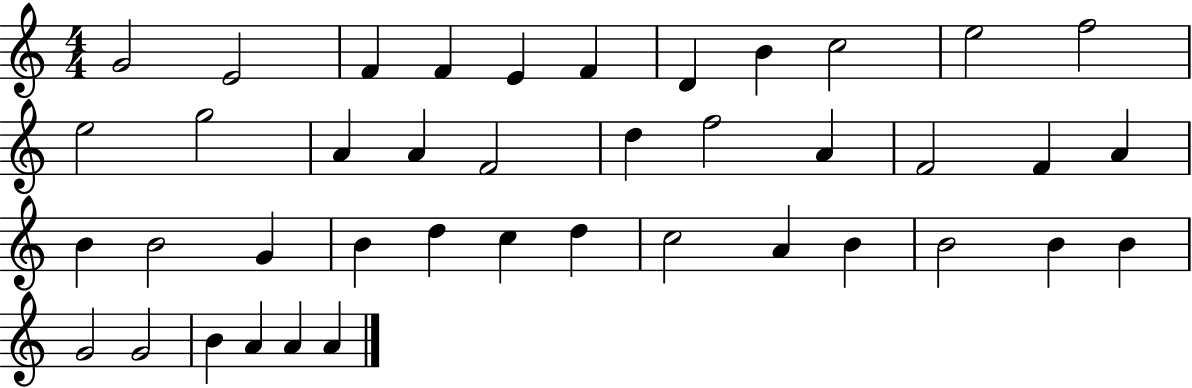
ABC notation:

X:1
T:
M:4/4
L:1/8
K:C
G4 E4 | F2 F2 E2 F2 | D2 B2 c4 | e4 f4 |
e4 g4 | A2 A2 F4 | d2 f4 A2 | F4 F2 A2 |
B2 B4 G2 | B2 d2 c2 d2 | c4 A2 B2 | B4 B2 B2 |
G4 G4 | B2 A2 A2 A2 |]